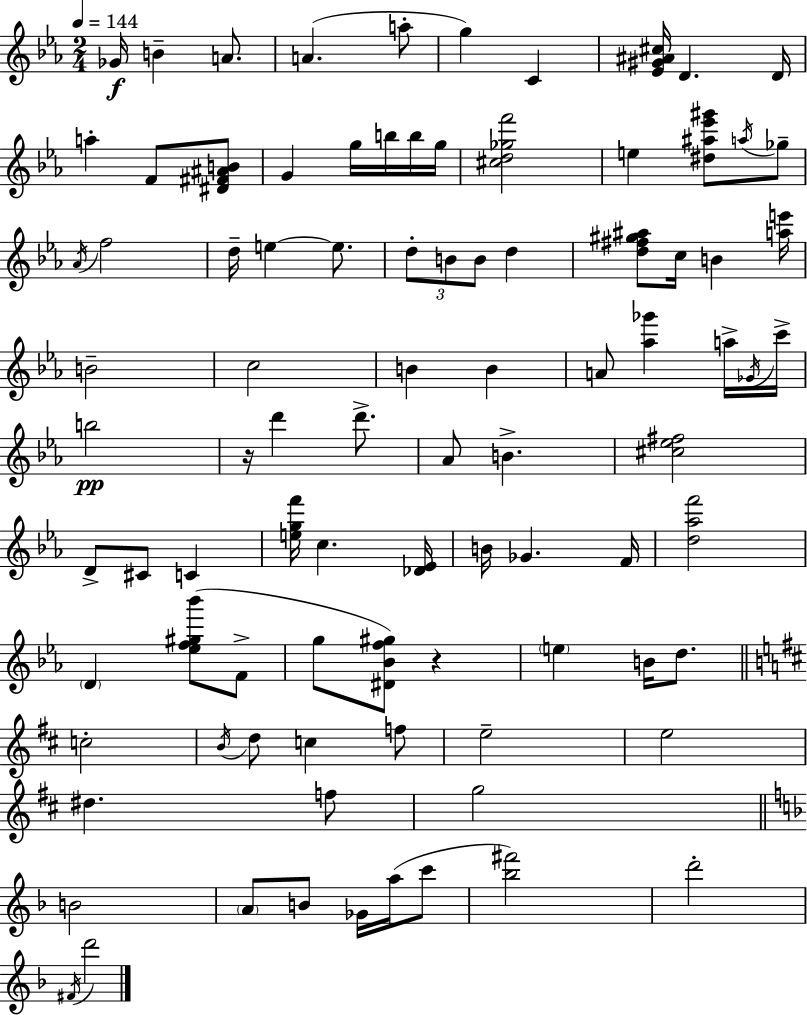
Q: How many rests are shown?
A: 2